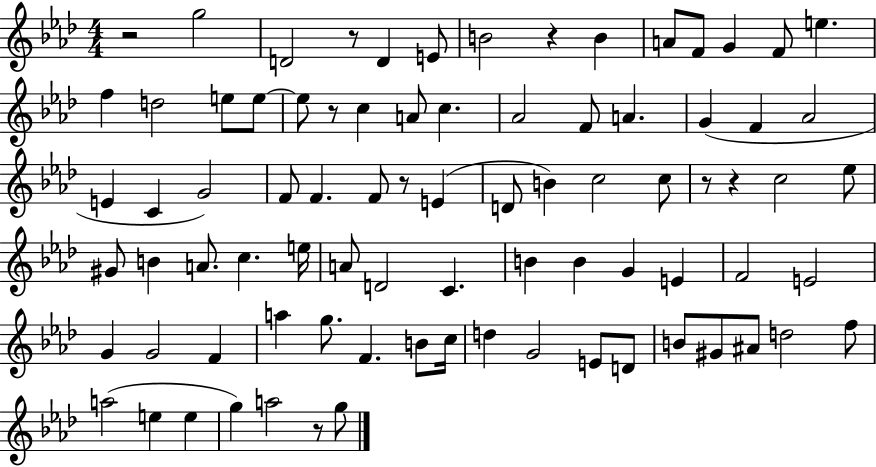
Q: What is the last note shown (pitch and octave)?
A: G5